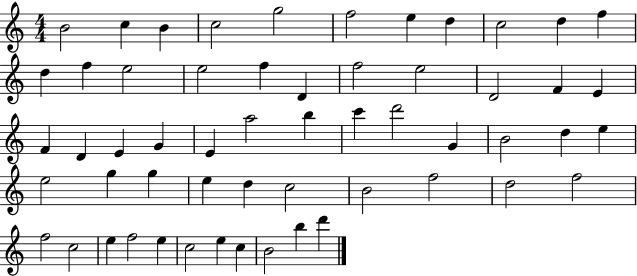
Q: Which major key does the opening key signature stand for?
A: C major